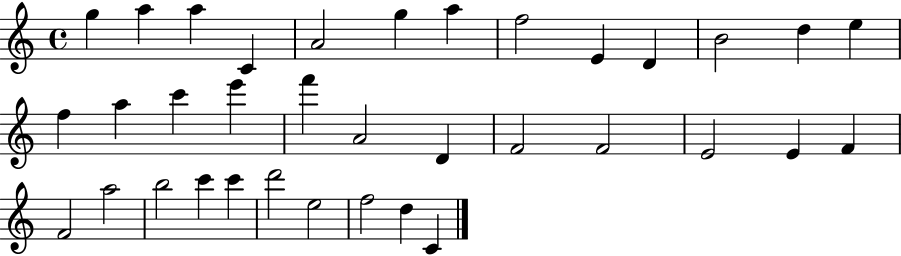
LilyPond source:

{
  \clef treble
  \time 4/4
  \defaultTimeSignature
  \key c \major
  g''4 a''4 a''4 c'4 | a'2 g''4 a''4 | f''2 e'4 d'4 | b'2 d''4 e''4 | \break f''4 a''4 c'''4 e'''4 | f'''4 a'2 d'4 | f'2 f'2 | e'2 e'4 f'4 | \break f'2 a''2 | b''2 c'''4 c'''4 | d'''2 e''2 | f''2 d''4 c'4 | \break \bar "|."
}